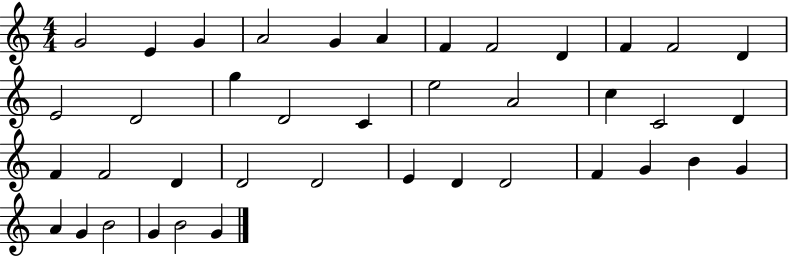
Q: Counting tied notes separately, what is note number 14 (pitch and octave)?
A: D4